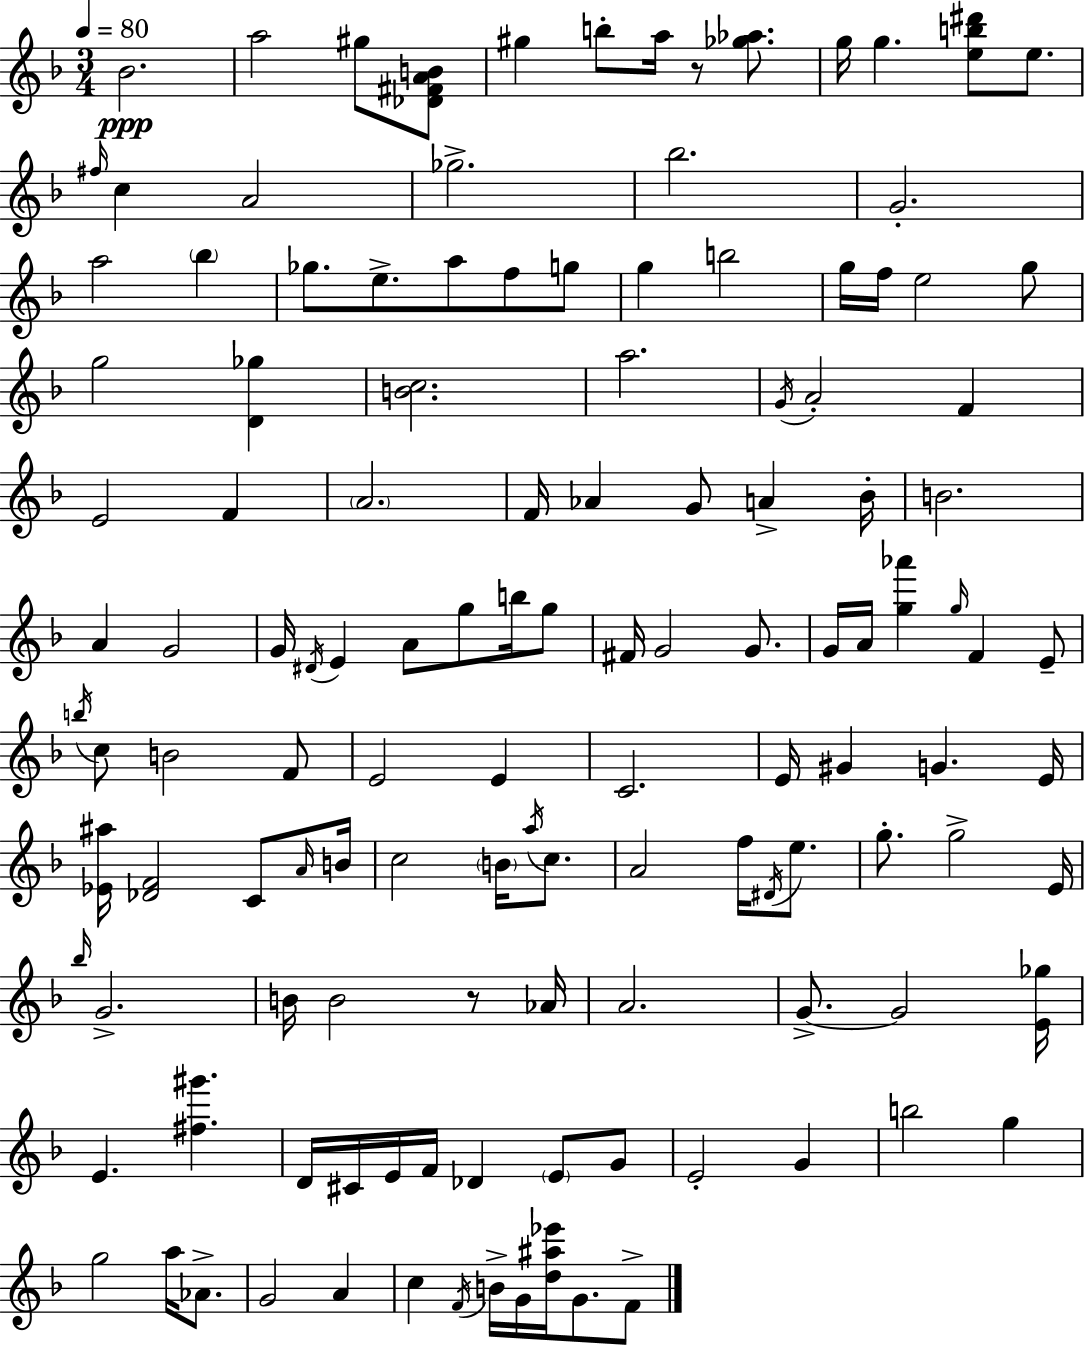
{
  \clef treble
  \numericTimeSignature
  \time 3/4
  \key f \major
  \tempo 4 = 80
  bes'2.\ppp | a''2 gis''8 <des' fis' a' b'>8 | gis''4 b''8-. a''16 r8 <ges'' aes''>8. | g''16 g''4. <e'' b'' dis'''>8 e''8. | \break \grace { fis''16 } c''4 a'2 | ges''2.-> | bes''2. | g'2.-. | \break a''2 \parenthesize bes''4 | ges''8. e''8.-> a''8 f''8 g''8 | g''4 b''2 | g''16 f''16 e''2 g''8 | \break g''2 <d' ges''>4 | <b' c''>2. | a''2. | \acciaccatura { g'16 } a'2-. f'4 | \break e'2 f'4 | \parenthesize a'2. | f'16 aes'4 g'8 a'4-> bes'16-. | b'2. | \break a'4 g'2 | g'16 \acciaccatura { dis'16 } e'4 a'8 g''8 b''16 g''8 | fis'16 g'2 g'8. | g'16 a'16 <g'' aes'''>4 \grace { g''16 } f'4 e'8-- | \break \acciaccatura { b''16 } c''8 b'2 f'8 | e'2 e'4 | c'2. | e'16 gis'4 g'4. e'16 | \break <ees' ais''>16 <des' f'>2 c'8 \grace { a'16 } b'16 | c''2 \parenthesize b'16 \acciaccatura { a''16 } c''8. | a'2 f''16 \acciaccatura { dis'16 } e''8. | g''8.-. g''2-> e'16 | \break \grace { bes''16 } g'2.-> | b'16 b'2 r8 aes'16 | a'2. | g'8.->~ g'2 <e' ges''>16 | \break e'4. <fis'' gis'''>4. | d'16 cis'16 e'16 f'16 des'4 \parenthesize e'8 g'8 | e'2-. g'4 | b''2 g''4 | \break g''2 a''16 aes'8.-> | g'2 a'4 | c''4 \acciaccatura { f'16 } b'16-> g'16 <d'' ais'' ees'''>16 g'8. f'8-> | \bar "|."
}